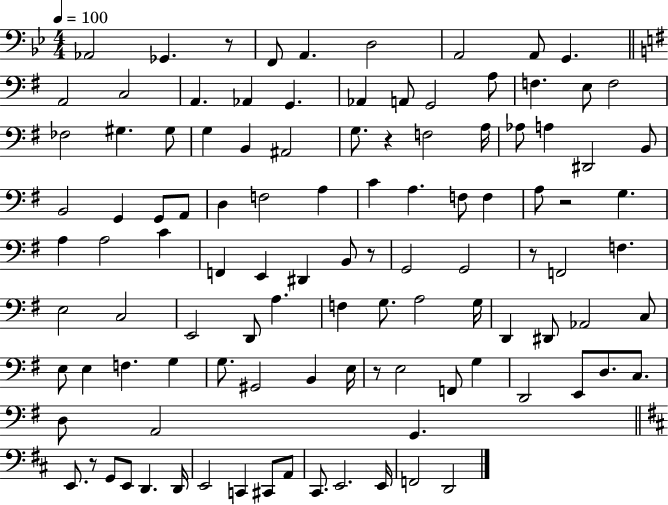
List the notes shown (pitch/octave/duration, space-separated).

Ab2/h Gb2/q. R/e F2/e A2/q. D3/h A2/h A2/e G2/q. A2/h C3/h A2/q. Ab2/q G2/q. Ab2/q A2/e G2/h A3/e F3/q. E3/e F3/h Fb3/h G#3/q. G#3/e G3/q B2/q A#2/h G3/e. R/q F3/h A3/s Ab3/e A3/q D#2/h B2/e B2/h G2/q G2/e A2/e D3/q F3/h A3/q C4/q A3/q. F3/e F3/q A3/e R/h G3/q. A3/q A3/h C4/q F2/q E2/q D#2/q B2/e R/e G2/h G2/h R/e F2/h F3/q. E3/h C3/h E2/h D2/e A3/q. F3/q G3/e. A3/h G3/s D2/q D#2/e Ab2/h C3/e E3/e E3/q F3/q. G3/q G3/e. G#2/h B2/q E3/s R/e E3/h F2/e G3/q D2/h E2/e D3/e. C3/e. D3/e A2/h G2/q. E2/e. R/e G2/e E2/e D2/q. D2/s E2/h C2/q C#2/e A2/e C#2/e. E2/h. E2/s F2/h D2/h